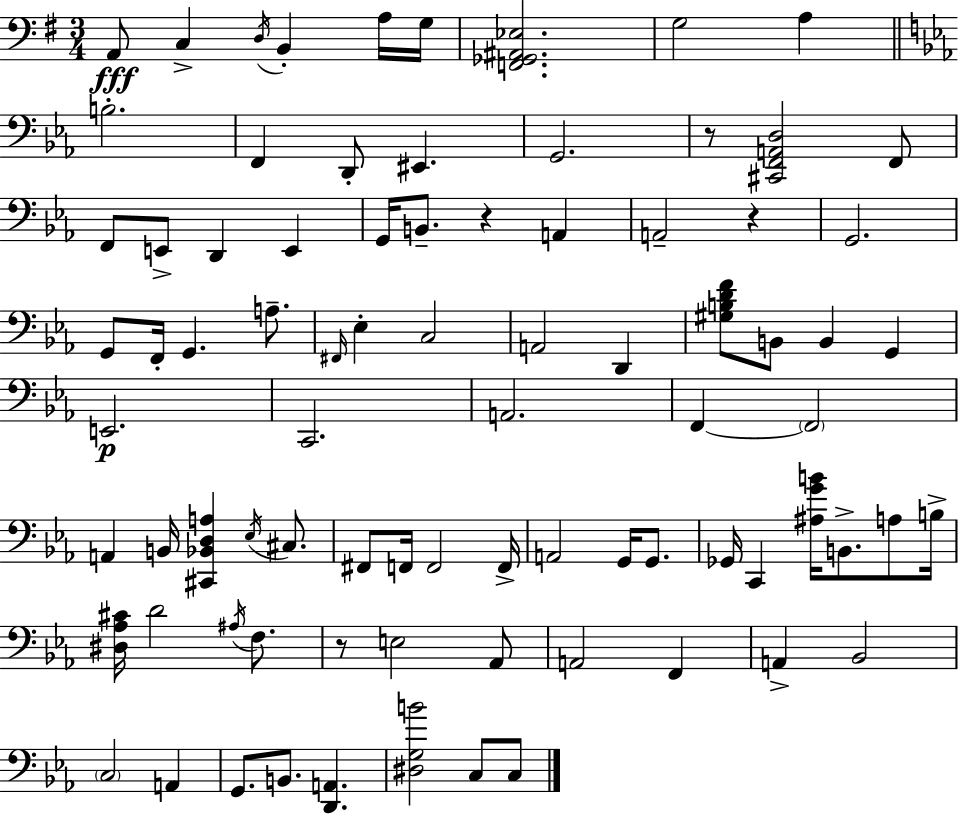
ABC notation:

X:1
T:
M:3/4
L:1/8
K:G clef=bass
!fff!A,, !accent!C,2 {/D,/2} .B,,2 A,/2 G,/2 | [=F,,_G,,^A,,_E,]6 | G,4 A,2 ||
K:Eb clef=bass
.=B,6 | F,,2 .D,, ^E,,3 | G,,6 | z [^C,,F,,=A,,D,]4 F,, |
F,, !accent!=E,, D,,2 =E,,2 | G,,/2 !tenuto!=B,,3/2 z2 =A,,2 | !tenuto!=A,,4 z2 | G,,6 |
G,, .F,,/2 G,,3 !tenuto!=A,3/2 | {^F,,/2} .E,2 C,4 | =A,,4 D,,2 | [^G,=B,DF] =B,, =B,,2 =G,,2 |
!p!=E,,6 | C,,6 | =A,,6 | F,,2- F,,4 |
=A,,2 =B,,/2 [^C,,_B,,D,=A,]2 {/E,/2} ^C,3/2 | ^F,, =F,,/2 =F,,4 !accent!=F,,/2 | =A,,4 G,,/2 G,,3/2 | _G,,/2 C,,2 [^A,=G=B]/2 !accent!=B,,3/2 =A, !accent!=B,/2 |
[^D,A,^C]/2 =D4 {/^A,/2} F,3/2 | z =E,4 A,, | =A,,4 F,,2 | !accent!=A,,2 B,,4 |
C,4 =A,,2 | G,,3/2 =B,,3/2 [D,,=A,,]3 | [^D,G,=B]4 C, C, |]